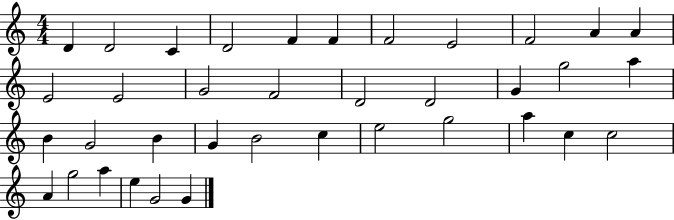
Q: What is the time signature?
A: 4/4